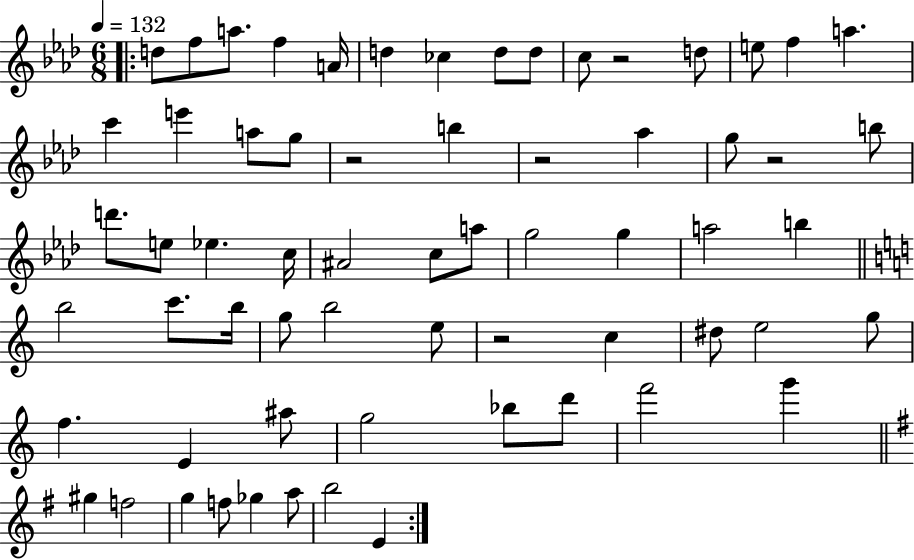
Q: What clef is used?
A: treble